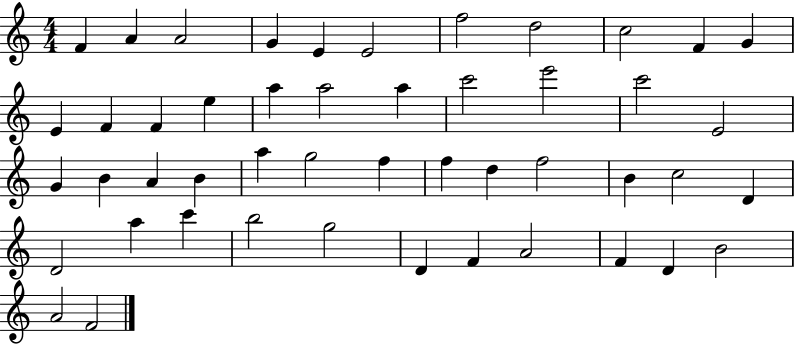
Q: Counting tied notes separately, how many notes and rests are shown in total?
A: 48